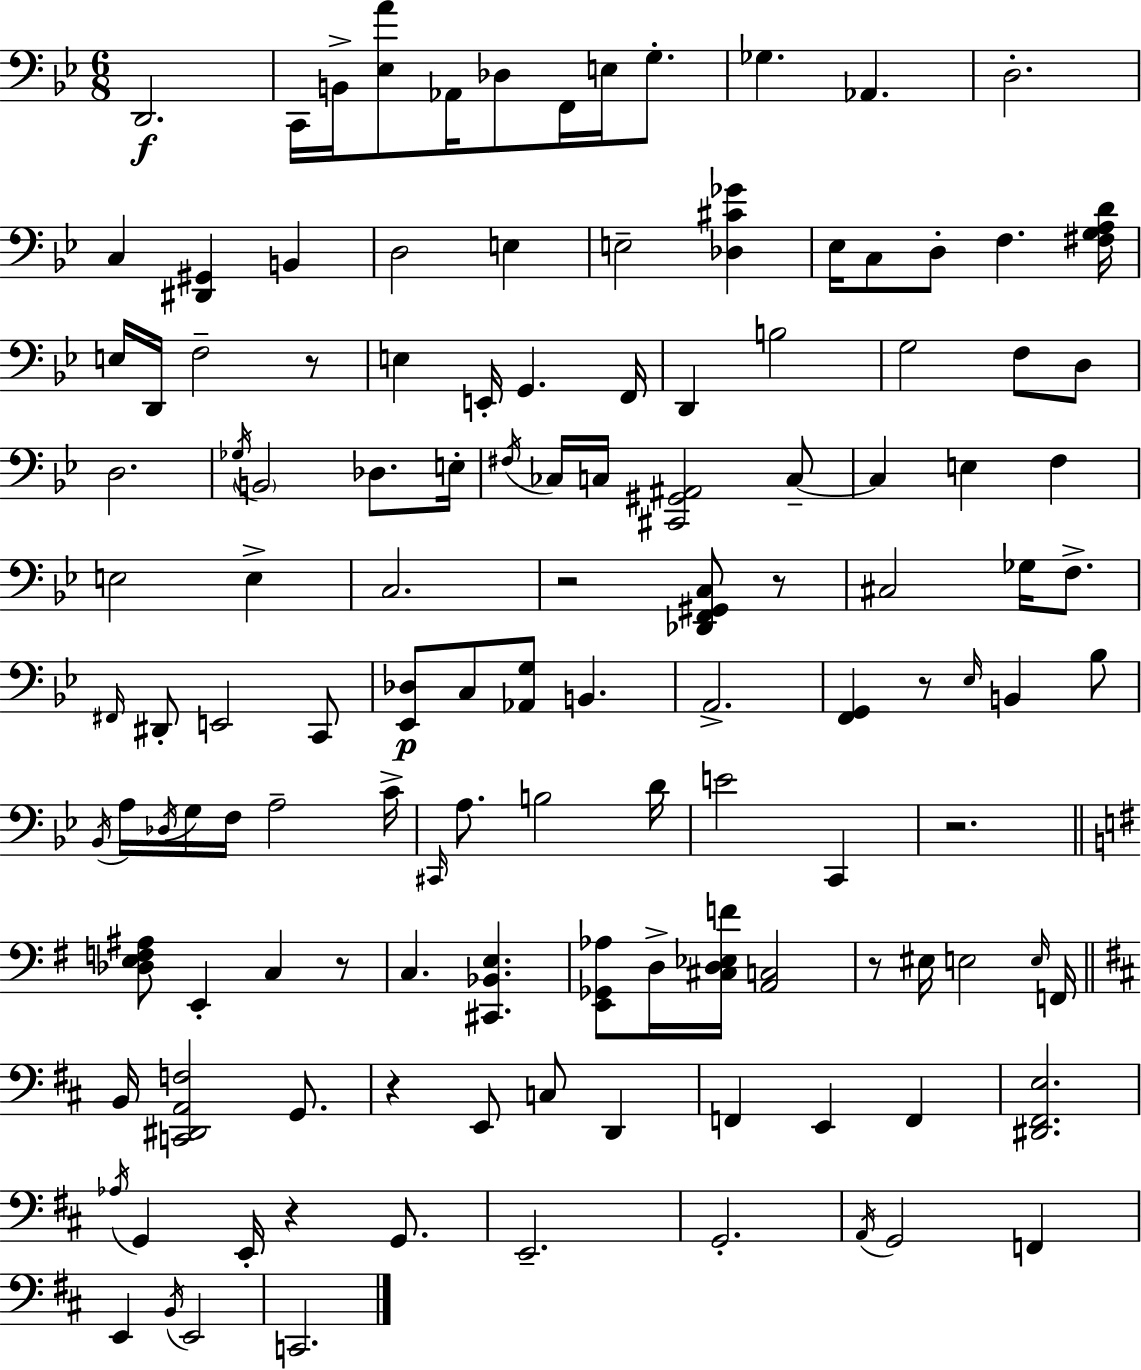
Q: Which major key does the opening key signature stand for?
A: Bb major